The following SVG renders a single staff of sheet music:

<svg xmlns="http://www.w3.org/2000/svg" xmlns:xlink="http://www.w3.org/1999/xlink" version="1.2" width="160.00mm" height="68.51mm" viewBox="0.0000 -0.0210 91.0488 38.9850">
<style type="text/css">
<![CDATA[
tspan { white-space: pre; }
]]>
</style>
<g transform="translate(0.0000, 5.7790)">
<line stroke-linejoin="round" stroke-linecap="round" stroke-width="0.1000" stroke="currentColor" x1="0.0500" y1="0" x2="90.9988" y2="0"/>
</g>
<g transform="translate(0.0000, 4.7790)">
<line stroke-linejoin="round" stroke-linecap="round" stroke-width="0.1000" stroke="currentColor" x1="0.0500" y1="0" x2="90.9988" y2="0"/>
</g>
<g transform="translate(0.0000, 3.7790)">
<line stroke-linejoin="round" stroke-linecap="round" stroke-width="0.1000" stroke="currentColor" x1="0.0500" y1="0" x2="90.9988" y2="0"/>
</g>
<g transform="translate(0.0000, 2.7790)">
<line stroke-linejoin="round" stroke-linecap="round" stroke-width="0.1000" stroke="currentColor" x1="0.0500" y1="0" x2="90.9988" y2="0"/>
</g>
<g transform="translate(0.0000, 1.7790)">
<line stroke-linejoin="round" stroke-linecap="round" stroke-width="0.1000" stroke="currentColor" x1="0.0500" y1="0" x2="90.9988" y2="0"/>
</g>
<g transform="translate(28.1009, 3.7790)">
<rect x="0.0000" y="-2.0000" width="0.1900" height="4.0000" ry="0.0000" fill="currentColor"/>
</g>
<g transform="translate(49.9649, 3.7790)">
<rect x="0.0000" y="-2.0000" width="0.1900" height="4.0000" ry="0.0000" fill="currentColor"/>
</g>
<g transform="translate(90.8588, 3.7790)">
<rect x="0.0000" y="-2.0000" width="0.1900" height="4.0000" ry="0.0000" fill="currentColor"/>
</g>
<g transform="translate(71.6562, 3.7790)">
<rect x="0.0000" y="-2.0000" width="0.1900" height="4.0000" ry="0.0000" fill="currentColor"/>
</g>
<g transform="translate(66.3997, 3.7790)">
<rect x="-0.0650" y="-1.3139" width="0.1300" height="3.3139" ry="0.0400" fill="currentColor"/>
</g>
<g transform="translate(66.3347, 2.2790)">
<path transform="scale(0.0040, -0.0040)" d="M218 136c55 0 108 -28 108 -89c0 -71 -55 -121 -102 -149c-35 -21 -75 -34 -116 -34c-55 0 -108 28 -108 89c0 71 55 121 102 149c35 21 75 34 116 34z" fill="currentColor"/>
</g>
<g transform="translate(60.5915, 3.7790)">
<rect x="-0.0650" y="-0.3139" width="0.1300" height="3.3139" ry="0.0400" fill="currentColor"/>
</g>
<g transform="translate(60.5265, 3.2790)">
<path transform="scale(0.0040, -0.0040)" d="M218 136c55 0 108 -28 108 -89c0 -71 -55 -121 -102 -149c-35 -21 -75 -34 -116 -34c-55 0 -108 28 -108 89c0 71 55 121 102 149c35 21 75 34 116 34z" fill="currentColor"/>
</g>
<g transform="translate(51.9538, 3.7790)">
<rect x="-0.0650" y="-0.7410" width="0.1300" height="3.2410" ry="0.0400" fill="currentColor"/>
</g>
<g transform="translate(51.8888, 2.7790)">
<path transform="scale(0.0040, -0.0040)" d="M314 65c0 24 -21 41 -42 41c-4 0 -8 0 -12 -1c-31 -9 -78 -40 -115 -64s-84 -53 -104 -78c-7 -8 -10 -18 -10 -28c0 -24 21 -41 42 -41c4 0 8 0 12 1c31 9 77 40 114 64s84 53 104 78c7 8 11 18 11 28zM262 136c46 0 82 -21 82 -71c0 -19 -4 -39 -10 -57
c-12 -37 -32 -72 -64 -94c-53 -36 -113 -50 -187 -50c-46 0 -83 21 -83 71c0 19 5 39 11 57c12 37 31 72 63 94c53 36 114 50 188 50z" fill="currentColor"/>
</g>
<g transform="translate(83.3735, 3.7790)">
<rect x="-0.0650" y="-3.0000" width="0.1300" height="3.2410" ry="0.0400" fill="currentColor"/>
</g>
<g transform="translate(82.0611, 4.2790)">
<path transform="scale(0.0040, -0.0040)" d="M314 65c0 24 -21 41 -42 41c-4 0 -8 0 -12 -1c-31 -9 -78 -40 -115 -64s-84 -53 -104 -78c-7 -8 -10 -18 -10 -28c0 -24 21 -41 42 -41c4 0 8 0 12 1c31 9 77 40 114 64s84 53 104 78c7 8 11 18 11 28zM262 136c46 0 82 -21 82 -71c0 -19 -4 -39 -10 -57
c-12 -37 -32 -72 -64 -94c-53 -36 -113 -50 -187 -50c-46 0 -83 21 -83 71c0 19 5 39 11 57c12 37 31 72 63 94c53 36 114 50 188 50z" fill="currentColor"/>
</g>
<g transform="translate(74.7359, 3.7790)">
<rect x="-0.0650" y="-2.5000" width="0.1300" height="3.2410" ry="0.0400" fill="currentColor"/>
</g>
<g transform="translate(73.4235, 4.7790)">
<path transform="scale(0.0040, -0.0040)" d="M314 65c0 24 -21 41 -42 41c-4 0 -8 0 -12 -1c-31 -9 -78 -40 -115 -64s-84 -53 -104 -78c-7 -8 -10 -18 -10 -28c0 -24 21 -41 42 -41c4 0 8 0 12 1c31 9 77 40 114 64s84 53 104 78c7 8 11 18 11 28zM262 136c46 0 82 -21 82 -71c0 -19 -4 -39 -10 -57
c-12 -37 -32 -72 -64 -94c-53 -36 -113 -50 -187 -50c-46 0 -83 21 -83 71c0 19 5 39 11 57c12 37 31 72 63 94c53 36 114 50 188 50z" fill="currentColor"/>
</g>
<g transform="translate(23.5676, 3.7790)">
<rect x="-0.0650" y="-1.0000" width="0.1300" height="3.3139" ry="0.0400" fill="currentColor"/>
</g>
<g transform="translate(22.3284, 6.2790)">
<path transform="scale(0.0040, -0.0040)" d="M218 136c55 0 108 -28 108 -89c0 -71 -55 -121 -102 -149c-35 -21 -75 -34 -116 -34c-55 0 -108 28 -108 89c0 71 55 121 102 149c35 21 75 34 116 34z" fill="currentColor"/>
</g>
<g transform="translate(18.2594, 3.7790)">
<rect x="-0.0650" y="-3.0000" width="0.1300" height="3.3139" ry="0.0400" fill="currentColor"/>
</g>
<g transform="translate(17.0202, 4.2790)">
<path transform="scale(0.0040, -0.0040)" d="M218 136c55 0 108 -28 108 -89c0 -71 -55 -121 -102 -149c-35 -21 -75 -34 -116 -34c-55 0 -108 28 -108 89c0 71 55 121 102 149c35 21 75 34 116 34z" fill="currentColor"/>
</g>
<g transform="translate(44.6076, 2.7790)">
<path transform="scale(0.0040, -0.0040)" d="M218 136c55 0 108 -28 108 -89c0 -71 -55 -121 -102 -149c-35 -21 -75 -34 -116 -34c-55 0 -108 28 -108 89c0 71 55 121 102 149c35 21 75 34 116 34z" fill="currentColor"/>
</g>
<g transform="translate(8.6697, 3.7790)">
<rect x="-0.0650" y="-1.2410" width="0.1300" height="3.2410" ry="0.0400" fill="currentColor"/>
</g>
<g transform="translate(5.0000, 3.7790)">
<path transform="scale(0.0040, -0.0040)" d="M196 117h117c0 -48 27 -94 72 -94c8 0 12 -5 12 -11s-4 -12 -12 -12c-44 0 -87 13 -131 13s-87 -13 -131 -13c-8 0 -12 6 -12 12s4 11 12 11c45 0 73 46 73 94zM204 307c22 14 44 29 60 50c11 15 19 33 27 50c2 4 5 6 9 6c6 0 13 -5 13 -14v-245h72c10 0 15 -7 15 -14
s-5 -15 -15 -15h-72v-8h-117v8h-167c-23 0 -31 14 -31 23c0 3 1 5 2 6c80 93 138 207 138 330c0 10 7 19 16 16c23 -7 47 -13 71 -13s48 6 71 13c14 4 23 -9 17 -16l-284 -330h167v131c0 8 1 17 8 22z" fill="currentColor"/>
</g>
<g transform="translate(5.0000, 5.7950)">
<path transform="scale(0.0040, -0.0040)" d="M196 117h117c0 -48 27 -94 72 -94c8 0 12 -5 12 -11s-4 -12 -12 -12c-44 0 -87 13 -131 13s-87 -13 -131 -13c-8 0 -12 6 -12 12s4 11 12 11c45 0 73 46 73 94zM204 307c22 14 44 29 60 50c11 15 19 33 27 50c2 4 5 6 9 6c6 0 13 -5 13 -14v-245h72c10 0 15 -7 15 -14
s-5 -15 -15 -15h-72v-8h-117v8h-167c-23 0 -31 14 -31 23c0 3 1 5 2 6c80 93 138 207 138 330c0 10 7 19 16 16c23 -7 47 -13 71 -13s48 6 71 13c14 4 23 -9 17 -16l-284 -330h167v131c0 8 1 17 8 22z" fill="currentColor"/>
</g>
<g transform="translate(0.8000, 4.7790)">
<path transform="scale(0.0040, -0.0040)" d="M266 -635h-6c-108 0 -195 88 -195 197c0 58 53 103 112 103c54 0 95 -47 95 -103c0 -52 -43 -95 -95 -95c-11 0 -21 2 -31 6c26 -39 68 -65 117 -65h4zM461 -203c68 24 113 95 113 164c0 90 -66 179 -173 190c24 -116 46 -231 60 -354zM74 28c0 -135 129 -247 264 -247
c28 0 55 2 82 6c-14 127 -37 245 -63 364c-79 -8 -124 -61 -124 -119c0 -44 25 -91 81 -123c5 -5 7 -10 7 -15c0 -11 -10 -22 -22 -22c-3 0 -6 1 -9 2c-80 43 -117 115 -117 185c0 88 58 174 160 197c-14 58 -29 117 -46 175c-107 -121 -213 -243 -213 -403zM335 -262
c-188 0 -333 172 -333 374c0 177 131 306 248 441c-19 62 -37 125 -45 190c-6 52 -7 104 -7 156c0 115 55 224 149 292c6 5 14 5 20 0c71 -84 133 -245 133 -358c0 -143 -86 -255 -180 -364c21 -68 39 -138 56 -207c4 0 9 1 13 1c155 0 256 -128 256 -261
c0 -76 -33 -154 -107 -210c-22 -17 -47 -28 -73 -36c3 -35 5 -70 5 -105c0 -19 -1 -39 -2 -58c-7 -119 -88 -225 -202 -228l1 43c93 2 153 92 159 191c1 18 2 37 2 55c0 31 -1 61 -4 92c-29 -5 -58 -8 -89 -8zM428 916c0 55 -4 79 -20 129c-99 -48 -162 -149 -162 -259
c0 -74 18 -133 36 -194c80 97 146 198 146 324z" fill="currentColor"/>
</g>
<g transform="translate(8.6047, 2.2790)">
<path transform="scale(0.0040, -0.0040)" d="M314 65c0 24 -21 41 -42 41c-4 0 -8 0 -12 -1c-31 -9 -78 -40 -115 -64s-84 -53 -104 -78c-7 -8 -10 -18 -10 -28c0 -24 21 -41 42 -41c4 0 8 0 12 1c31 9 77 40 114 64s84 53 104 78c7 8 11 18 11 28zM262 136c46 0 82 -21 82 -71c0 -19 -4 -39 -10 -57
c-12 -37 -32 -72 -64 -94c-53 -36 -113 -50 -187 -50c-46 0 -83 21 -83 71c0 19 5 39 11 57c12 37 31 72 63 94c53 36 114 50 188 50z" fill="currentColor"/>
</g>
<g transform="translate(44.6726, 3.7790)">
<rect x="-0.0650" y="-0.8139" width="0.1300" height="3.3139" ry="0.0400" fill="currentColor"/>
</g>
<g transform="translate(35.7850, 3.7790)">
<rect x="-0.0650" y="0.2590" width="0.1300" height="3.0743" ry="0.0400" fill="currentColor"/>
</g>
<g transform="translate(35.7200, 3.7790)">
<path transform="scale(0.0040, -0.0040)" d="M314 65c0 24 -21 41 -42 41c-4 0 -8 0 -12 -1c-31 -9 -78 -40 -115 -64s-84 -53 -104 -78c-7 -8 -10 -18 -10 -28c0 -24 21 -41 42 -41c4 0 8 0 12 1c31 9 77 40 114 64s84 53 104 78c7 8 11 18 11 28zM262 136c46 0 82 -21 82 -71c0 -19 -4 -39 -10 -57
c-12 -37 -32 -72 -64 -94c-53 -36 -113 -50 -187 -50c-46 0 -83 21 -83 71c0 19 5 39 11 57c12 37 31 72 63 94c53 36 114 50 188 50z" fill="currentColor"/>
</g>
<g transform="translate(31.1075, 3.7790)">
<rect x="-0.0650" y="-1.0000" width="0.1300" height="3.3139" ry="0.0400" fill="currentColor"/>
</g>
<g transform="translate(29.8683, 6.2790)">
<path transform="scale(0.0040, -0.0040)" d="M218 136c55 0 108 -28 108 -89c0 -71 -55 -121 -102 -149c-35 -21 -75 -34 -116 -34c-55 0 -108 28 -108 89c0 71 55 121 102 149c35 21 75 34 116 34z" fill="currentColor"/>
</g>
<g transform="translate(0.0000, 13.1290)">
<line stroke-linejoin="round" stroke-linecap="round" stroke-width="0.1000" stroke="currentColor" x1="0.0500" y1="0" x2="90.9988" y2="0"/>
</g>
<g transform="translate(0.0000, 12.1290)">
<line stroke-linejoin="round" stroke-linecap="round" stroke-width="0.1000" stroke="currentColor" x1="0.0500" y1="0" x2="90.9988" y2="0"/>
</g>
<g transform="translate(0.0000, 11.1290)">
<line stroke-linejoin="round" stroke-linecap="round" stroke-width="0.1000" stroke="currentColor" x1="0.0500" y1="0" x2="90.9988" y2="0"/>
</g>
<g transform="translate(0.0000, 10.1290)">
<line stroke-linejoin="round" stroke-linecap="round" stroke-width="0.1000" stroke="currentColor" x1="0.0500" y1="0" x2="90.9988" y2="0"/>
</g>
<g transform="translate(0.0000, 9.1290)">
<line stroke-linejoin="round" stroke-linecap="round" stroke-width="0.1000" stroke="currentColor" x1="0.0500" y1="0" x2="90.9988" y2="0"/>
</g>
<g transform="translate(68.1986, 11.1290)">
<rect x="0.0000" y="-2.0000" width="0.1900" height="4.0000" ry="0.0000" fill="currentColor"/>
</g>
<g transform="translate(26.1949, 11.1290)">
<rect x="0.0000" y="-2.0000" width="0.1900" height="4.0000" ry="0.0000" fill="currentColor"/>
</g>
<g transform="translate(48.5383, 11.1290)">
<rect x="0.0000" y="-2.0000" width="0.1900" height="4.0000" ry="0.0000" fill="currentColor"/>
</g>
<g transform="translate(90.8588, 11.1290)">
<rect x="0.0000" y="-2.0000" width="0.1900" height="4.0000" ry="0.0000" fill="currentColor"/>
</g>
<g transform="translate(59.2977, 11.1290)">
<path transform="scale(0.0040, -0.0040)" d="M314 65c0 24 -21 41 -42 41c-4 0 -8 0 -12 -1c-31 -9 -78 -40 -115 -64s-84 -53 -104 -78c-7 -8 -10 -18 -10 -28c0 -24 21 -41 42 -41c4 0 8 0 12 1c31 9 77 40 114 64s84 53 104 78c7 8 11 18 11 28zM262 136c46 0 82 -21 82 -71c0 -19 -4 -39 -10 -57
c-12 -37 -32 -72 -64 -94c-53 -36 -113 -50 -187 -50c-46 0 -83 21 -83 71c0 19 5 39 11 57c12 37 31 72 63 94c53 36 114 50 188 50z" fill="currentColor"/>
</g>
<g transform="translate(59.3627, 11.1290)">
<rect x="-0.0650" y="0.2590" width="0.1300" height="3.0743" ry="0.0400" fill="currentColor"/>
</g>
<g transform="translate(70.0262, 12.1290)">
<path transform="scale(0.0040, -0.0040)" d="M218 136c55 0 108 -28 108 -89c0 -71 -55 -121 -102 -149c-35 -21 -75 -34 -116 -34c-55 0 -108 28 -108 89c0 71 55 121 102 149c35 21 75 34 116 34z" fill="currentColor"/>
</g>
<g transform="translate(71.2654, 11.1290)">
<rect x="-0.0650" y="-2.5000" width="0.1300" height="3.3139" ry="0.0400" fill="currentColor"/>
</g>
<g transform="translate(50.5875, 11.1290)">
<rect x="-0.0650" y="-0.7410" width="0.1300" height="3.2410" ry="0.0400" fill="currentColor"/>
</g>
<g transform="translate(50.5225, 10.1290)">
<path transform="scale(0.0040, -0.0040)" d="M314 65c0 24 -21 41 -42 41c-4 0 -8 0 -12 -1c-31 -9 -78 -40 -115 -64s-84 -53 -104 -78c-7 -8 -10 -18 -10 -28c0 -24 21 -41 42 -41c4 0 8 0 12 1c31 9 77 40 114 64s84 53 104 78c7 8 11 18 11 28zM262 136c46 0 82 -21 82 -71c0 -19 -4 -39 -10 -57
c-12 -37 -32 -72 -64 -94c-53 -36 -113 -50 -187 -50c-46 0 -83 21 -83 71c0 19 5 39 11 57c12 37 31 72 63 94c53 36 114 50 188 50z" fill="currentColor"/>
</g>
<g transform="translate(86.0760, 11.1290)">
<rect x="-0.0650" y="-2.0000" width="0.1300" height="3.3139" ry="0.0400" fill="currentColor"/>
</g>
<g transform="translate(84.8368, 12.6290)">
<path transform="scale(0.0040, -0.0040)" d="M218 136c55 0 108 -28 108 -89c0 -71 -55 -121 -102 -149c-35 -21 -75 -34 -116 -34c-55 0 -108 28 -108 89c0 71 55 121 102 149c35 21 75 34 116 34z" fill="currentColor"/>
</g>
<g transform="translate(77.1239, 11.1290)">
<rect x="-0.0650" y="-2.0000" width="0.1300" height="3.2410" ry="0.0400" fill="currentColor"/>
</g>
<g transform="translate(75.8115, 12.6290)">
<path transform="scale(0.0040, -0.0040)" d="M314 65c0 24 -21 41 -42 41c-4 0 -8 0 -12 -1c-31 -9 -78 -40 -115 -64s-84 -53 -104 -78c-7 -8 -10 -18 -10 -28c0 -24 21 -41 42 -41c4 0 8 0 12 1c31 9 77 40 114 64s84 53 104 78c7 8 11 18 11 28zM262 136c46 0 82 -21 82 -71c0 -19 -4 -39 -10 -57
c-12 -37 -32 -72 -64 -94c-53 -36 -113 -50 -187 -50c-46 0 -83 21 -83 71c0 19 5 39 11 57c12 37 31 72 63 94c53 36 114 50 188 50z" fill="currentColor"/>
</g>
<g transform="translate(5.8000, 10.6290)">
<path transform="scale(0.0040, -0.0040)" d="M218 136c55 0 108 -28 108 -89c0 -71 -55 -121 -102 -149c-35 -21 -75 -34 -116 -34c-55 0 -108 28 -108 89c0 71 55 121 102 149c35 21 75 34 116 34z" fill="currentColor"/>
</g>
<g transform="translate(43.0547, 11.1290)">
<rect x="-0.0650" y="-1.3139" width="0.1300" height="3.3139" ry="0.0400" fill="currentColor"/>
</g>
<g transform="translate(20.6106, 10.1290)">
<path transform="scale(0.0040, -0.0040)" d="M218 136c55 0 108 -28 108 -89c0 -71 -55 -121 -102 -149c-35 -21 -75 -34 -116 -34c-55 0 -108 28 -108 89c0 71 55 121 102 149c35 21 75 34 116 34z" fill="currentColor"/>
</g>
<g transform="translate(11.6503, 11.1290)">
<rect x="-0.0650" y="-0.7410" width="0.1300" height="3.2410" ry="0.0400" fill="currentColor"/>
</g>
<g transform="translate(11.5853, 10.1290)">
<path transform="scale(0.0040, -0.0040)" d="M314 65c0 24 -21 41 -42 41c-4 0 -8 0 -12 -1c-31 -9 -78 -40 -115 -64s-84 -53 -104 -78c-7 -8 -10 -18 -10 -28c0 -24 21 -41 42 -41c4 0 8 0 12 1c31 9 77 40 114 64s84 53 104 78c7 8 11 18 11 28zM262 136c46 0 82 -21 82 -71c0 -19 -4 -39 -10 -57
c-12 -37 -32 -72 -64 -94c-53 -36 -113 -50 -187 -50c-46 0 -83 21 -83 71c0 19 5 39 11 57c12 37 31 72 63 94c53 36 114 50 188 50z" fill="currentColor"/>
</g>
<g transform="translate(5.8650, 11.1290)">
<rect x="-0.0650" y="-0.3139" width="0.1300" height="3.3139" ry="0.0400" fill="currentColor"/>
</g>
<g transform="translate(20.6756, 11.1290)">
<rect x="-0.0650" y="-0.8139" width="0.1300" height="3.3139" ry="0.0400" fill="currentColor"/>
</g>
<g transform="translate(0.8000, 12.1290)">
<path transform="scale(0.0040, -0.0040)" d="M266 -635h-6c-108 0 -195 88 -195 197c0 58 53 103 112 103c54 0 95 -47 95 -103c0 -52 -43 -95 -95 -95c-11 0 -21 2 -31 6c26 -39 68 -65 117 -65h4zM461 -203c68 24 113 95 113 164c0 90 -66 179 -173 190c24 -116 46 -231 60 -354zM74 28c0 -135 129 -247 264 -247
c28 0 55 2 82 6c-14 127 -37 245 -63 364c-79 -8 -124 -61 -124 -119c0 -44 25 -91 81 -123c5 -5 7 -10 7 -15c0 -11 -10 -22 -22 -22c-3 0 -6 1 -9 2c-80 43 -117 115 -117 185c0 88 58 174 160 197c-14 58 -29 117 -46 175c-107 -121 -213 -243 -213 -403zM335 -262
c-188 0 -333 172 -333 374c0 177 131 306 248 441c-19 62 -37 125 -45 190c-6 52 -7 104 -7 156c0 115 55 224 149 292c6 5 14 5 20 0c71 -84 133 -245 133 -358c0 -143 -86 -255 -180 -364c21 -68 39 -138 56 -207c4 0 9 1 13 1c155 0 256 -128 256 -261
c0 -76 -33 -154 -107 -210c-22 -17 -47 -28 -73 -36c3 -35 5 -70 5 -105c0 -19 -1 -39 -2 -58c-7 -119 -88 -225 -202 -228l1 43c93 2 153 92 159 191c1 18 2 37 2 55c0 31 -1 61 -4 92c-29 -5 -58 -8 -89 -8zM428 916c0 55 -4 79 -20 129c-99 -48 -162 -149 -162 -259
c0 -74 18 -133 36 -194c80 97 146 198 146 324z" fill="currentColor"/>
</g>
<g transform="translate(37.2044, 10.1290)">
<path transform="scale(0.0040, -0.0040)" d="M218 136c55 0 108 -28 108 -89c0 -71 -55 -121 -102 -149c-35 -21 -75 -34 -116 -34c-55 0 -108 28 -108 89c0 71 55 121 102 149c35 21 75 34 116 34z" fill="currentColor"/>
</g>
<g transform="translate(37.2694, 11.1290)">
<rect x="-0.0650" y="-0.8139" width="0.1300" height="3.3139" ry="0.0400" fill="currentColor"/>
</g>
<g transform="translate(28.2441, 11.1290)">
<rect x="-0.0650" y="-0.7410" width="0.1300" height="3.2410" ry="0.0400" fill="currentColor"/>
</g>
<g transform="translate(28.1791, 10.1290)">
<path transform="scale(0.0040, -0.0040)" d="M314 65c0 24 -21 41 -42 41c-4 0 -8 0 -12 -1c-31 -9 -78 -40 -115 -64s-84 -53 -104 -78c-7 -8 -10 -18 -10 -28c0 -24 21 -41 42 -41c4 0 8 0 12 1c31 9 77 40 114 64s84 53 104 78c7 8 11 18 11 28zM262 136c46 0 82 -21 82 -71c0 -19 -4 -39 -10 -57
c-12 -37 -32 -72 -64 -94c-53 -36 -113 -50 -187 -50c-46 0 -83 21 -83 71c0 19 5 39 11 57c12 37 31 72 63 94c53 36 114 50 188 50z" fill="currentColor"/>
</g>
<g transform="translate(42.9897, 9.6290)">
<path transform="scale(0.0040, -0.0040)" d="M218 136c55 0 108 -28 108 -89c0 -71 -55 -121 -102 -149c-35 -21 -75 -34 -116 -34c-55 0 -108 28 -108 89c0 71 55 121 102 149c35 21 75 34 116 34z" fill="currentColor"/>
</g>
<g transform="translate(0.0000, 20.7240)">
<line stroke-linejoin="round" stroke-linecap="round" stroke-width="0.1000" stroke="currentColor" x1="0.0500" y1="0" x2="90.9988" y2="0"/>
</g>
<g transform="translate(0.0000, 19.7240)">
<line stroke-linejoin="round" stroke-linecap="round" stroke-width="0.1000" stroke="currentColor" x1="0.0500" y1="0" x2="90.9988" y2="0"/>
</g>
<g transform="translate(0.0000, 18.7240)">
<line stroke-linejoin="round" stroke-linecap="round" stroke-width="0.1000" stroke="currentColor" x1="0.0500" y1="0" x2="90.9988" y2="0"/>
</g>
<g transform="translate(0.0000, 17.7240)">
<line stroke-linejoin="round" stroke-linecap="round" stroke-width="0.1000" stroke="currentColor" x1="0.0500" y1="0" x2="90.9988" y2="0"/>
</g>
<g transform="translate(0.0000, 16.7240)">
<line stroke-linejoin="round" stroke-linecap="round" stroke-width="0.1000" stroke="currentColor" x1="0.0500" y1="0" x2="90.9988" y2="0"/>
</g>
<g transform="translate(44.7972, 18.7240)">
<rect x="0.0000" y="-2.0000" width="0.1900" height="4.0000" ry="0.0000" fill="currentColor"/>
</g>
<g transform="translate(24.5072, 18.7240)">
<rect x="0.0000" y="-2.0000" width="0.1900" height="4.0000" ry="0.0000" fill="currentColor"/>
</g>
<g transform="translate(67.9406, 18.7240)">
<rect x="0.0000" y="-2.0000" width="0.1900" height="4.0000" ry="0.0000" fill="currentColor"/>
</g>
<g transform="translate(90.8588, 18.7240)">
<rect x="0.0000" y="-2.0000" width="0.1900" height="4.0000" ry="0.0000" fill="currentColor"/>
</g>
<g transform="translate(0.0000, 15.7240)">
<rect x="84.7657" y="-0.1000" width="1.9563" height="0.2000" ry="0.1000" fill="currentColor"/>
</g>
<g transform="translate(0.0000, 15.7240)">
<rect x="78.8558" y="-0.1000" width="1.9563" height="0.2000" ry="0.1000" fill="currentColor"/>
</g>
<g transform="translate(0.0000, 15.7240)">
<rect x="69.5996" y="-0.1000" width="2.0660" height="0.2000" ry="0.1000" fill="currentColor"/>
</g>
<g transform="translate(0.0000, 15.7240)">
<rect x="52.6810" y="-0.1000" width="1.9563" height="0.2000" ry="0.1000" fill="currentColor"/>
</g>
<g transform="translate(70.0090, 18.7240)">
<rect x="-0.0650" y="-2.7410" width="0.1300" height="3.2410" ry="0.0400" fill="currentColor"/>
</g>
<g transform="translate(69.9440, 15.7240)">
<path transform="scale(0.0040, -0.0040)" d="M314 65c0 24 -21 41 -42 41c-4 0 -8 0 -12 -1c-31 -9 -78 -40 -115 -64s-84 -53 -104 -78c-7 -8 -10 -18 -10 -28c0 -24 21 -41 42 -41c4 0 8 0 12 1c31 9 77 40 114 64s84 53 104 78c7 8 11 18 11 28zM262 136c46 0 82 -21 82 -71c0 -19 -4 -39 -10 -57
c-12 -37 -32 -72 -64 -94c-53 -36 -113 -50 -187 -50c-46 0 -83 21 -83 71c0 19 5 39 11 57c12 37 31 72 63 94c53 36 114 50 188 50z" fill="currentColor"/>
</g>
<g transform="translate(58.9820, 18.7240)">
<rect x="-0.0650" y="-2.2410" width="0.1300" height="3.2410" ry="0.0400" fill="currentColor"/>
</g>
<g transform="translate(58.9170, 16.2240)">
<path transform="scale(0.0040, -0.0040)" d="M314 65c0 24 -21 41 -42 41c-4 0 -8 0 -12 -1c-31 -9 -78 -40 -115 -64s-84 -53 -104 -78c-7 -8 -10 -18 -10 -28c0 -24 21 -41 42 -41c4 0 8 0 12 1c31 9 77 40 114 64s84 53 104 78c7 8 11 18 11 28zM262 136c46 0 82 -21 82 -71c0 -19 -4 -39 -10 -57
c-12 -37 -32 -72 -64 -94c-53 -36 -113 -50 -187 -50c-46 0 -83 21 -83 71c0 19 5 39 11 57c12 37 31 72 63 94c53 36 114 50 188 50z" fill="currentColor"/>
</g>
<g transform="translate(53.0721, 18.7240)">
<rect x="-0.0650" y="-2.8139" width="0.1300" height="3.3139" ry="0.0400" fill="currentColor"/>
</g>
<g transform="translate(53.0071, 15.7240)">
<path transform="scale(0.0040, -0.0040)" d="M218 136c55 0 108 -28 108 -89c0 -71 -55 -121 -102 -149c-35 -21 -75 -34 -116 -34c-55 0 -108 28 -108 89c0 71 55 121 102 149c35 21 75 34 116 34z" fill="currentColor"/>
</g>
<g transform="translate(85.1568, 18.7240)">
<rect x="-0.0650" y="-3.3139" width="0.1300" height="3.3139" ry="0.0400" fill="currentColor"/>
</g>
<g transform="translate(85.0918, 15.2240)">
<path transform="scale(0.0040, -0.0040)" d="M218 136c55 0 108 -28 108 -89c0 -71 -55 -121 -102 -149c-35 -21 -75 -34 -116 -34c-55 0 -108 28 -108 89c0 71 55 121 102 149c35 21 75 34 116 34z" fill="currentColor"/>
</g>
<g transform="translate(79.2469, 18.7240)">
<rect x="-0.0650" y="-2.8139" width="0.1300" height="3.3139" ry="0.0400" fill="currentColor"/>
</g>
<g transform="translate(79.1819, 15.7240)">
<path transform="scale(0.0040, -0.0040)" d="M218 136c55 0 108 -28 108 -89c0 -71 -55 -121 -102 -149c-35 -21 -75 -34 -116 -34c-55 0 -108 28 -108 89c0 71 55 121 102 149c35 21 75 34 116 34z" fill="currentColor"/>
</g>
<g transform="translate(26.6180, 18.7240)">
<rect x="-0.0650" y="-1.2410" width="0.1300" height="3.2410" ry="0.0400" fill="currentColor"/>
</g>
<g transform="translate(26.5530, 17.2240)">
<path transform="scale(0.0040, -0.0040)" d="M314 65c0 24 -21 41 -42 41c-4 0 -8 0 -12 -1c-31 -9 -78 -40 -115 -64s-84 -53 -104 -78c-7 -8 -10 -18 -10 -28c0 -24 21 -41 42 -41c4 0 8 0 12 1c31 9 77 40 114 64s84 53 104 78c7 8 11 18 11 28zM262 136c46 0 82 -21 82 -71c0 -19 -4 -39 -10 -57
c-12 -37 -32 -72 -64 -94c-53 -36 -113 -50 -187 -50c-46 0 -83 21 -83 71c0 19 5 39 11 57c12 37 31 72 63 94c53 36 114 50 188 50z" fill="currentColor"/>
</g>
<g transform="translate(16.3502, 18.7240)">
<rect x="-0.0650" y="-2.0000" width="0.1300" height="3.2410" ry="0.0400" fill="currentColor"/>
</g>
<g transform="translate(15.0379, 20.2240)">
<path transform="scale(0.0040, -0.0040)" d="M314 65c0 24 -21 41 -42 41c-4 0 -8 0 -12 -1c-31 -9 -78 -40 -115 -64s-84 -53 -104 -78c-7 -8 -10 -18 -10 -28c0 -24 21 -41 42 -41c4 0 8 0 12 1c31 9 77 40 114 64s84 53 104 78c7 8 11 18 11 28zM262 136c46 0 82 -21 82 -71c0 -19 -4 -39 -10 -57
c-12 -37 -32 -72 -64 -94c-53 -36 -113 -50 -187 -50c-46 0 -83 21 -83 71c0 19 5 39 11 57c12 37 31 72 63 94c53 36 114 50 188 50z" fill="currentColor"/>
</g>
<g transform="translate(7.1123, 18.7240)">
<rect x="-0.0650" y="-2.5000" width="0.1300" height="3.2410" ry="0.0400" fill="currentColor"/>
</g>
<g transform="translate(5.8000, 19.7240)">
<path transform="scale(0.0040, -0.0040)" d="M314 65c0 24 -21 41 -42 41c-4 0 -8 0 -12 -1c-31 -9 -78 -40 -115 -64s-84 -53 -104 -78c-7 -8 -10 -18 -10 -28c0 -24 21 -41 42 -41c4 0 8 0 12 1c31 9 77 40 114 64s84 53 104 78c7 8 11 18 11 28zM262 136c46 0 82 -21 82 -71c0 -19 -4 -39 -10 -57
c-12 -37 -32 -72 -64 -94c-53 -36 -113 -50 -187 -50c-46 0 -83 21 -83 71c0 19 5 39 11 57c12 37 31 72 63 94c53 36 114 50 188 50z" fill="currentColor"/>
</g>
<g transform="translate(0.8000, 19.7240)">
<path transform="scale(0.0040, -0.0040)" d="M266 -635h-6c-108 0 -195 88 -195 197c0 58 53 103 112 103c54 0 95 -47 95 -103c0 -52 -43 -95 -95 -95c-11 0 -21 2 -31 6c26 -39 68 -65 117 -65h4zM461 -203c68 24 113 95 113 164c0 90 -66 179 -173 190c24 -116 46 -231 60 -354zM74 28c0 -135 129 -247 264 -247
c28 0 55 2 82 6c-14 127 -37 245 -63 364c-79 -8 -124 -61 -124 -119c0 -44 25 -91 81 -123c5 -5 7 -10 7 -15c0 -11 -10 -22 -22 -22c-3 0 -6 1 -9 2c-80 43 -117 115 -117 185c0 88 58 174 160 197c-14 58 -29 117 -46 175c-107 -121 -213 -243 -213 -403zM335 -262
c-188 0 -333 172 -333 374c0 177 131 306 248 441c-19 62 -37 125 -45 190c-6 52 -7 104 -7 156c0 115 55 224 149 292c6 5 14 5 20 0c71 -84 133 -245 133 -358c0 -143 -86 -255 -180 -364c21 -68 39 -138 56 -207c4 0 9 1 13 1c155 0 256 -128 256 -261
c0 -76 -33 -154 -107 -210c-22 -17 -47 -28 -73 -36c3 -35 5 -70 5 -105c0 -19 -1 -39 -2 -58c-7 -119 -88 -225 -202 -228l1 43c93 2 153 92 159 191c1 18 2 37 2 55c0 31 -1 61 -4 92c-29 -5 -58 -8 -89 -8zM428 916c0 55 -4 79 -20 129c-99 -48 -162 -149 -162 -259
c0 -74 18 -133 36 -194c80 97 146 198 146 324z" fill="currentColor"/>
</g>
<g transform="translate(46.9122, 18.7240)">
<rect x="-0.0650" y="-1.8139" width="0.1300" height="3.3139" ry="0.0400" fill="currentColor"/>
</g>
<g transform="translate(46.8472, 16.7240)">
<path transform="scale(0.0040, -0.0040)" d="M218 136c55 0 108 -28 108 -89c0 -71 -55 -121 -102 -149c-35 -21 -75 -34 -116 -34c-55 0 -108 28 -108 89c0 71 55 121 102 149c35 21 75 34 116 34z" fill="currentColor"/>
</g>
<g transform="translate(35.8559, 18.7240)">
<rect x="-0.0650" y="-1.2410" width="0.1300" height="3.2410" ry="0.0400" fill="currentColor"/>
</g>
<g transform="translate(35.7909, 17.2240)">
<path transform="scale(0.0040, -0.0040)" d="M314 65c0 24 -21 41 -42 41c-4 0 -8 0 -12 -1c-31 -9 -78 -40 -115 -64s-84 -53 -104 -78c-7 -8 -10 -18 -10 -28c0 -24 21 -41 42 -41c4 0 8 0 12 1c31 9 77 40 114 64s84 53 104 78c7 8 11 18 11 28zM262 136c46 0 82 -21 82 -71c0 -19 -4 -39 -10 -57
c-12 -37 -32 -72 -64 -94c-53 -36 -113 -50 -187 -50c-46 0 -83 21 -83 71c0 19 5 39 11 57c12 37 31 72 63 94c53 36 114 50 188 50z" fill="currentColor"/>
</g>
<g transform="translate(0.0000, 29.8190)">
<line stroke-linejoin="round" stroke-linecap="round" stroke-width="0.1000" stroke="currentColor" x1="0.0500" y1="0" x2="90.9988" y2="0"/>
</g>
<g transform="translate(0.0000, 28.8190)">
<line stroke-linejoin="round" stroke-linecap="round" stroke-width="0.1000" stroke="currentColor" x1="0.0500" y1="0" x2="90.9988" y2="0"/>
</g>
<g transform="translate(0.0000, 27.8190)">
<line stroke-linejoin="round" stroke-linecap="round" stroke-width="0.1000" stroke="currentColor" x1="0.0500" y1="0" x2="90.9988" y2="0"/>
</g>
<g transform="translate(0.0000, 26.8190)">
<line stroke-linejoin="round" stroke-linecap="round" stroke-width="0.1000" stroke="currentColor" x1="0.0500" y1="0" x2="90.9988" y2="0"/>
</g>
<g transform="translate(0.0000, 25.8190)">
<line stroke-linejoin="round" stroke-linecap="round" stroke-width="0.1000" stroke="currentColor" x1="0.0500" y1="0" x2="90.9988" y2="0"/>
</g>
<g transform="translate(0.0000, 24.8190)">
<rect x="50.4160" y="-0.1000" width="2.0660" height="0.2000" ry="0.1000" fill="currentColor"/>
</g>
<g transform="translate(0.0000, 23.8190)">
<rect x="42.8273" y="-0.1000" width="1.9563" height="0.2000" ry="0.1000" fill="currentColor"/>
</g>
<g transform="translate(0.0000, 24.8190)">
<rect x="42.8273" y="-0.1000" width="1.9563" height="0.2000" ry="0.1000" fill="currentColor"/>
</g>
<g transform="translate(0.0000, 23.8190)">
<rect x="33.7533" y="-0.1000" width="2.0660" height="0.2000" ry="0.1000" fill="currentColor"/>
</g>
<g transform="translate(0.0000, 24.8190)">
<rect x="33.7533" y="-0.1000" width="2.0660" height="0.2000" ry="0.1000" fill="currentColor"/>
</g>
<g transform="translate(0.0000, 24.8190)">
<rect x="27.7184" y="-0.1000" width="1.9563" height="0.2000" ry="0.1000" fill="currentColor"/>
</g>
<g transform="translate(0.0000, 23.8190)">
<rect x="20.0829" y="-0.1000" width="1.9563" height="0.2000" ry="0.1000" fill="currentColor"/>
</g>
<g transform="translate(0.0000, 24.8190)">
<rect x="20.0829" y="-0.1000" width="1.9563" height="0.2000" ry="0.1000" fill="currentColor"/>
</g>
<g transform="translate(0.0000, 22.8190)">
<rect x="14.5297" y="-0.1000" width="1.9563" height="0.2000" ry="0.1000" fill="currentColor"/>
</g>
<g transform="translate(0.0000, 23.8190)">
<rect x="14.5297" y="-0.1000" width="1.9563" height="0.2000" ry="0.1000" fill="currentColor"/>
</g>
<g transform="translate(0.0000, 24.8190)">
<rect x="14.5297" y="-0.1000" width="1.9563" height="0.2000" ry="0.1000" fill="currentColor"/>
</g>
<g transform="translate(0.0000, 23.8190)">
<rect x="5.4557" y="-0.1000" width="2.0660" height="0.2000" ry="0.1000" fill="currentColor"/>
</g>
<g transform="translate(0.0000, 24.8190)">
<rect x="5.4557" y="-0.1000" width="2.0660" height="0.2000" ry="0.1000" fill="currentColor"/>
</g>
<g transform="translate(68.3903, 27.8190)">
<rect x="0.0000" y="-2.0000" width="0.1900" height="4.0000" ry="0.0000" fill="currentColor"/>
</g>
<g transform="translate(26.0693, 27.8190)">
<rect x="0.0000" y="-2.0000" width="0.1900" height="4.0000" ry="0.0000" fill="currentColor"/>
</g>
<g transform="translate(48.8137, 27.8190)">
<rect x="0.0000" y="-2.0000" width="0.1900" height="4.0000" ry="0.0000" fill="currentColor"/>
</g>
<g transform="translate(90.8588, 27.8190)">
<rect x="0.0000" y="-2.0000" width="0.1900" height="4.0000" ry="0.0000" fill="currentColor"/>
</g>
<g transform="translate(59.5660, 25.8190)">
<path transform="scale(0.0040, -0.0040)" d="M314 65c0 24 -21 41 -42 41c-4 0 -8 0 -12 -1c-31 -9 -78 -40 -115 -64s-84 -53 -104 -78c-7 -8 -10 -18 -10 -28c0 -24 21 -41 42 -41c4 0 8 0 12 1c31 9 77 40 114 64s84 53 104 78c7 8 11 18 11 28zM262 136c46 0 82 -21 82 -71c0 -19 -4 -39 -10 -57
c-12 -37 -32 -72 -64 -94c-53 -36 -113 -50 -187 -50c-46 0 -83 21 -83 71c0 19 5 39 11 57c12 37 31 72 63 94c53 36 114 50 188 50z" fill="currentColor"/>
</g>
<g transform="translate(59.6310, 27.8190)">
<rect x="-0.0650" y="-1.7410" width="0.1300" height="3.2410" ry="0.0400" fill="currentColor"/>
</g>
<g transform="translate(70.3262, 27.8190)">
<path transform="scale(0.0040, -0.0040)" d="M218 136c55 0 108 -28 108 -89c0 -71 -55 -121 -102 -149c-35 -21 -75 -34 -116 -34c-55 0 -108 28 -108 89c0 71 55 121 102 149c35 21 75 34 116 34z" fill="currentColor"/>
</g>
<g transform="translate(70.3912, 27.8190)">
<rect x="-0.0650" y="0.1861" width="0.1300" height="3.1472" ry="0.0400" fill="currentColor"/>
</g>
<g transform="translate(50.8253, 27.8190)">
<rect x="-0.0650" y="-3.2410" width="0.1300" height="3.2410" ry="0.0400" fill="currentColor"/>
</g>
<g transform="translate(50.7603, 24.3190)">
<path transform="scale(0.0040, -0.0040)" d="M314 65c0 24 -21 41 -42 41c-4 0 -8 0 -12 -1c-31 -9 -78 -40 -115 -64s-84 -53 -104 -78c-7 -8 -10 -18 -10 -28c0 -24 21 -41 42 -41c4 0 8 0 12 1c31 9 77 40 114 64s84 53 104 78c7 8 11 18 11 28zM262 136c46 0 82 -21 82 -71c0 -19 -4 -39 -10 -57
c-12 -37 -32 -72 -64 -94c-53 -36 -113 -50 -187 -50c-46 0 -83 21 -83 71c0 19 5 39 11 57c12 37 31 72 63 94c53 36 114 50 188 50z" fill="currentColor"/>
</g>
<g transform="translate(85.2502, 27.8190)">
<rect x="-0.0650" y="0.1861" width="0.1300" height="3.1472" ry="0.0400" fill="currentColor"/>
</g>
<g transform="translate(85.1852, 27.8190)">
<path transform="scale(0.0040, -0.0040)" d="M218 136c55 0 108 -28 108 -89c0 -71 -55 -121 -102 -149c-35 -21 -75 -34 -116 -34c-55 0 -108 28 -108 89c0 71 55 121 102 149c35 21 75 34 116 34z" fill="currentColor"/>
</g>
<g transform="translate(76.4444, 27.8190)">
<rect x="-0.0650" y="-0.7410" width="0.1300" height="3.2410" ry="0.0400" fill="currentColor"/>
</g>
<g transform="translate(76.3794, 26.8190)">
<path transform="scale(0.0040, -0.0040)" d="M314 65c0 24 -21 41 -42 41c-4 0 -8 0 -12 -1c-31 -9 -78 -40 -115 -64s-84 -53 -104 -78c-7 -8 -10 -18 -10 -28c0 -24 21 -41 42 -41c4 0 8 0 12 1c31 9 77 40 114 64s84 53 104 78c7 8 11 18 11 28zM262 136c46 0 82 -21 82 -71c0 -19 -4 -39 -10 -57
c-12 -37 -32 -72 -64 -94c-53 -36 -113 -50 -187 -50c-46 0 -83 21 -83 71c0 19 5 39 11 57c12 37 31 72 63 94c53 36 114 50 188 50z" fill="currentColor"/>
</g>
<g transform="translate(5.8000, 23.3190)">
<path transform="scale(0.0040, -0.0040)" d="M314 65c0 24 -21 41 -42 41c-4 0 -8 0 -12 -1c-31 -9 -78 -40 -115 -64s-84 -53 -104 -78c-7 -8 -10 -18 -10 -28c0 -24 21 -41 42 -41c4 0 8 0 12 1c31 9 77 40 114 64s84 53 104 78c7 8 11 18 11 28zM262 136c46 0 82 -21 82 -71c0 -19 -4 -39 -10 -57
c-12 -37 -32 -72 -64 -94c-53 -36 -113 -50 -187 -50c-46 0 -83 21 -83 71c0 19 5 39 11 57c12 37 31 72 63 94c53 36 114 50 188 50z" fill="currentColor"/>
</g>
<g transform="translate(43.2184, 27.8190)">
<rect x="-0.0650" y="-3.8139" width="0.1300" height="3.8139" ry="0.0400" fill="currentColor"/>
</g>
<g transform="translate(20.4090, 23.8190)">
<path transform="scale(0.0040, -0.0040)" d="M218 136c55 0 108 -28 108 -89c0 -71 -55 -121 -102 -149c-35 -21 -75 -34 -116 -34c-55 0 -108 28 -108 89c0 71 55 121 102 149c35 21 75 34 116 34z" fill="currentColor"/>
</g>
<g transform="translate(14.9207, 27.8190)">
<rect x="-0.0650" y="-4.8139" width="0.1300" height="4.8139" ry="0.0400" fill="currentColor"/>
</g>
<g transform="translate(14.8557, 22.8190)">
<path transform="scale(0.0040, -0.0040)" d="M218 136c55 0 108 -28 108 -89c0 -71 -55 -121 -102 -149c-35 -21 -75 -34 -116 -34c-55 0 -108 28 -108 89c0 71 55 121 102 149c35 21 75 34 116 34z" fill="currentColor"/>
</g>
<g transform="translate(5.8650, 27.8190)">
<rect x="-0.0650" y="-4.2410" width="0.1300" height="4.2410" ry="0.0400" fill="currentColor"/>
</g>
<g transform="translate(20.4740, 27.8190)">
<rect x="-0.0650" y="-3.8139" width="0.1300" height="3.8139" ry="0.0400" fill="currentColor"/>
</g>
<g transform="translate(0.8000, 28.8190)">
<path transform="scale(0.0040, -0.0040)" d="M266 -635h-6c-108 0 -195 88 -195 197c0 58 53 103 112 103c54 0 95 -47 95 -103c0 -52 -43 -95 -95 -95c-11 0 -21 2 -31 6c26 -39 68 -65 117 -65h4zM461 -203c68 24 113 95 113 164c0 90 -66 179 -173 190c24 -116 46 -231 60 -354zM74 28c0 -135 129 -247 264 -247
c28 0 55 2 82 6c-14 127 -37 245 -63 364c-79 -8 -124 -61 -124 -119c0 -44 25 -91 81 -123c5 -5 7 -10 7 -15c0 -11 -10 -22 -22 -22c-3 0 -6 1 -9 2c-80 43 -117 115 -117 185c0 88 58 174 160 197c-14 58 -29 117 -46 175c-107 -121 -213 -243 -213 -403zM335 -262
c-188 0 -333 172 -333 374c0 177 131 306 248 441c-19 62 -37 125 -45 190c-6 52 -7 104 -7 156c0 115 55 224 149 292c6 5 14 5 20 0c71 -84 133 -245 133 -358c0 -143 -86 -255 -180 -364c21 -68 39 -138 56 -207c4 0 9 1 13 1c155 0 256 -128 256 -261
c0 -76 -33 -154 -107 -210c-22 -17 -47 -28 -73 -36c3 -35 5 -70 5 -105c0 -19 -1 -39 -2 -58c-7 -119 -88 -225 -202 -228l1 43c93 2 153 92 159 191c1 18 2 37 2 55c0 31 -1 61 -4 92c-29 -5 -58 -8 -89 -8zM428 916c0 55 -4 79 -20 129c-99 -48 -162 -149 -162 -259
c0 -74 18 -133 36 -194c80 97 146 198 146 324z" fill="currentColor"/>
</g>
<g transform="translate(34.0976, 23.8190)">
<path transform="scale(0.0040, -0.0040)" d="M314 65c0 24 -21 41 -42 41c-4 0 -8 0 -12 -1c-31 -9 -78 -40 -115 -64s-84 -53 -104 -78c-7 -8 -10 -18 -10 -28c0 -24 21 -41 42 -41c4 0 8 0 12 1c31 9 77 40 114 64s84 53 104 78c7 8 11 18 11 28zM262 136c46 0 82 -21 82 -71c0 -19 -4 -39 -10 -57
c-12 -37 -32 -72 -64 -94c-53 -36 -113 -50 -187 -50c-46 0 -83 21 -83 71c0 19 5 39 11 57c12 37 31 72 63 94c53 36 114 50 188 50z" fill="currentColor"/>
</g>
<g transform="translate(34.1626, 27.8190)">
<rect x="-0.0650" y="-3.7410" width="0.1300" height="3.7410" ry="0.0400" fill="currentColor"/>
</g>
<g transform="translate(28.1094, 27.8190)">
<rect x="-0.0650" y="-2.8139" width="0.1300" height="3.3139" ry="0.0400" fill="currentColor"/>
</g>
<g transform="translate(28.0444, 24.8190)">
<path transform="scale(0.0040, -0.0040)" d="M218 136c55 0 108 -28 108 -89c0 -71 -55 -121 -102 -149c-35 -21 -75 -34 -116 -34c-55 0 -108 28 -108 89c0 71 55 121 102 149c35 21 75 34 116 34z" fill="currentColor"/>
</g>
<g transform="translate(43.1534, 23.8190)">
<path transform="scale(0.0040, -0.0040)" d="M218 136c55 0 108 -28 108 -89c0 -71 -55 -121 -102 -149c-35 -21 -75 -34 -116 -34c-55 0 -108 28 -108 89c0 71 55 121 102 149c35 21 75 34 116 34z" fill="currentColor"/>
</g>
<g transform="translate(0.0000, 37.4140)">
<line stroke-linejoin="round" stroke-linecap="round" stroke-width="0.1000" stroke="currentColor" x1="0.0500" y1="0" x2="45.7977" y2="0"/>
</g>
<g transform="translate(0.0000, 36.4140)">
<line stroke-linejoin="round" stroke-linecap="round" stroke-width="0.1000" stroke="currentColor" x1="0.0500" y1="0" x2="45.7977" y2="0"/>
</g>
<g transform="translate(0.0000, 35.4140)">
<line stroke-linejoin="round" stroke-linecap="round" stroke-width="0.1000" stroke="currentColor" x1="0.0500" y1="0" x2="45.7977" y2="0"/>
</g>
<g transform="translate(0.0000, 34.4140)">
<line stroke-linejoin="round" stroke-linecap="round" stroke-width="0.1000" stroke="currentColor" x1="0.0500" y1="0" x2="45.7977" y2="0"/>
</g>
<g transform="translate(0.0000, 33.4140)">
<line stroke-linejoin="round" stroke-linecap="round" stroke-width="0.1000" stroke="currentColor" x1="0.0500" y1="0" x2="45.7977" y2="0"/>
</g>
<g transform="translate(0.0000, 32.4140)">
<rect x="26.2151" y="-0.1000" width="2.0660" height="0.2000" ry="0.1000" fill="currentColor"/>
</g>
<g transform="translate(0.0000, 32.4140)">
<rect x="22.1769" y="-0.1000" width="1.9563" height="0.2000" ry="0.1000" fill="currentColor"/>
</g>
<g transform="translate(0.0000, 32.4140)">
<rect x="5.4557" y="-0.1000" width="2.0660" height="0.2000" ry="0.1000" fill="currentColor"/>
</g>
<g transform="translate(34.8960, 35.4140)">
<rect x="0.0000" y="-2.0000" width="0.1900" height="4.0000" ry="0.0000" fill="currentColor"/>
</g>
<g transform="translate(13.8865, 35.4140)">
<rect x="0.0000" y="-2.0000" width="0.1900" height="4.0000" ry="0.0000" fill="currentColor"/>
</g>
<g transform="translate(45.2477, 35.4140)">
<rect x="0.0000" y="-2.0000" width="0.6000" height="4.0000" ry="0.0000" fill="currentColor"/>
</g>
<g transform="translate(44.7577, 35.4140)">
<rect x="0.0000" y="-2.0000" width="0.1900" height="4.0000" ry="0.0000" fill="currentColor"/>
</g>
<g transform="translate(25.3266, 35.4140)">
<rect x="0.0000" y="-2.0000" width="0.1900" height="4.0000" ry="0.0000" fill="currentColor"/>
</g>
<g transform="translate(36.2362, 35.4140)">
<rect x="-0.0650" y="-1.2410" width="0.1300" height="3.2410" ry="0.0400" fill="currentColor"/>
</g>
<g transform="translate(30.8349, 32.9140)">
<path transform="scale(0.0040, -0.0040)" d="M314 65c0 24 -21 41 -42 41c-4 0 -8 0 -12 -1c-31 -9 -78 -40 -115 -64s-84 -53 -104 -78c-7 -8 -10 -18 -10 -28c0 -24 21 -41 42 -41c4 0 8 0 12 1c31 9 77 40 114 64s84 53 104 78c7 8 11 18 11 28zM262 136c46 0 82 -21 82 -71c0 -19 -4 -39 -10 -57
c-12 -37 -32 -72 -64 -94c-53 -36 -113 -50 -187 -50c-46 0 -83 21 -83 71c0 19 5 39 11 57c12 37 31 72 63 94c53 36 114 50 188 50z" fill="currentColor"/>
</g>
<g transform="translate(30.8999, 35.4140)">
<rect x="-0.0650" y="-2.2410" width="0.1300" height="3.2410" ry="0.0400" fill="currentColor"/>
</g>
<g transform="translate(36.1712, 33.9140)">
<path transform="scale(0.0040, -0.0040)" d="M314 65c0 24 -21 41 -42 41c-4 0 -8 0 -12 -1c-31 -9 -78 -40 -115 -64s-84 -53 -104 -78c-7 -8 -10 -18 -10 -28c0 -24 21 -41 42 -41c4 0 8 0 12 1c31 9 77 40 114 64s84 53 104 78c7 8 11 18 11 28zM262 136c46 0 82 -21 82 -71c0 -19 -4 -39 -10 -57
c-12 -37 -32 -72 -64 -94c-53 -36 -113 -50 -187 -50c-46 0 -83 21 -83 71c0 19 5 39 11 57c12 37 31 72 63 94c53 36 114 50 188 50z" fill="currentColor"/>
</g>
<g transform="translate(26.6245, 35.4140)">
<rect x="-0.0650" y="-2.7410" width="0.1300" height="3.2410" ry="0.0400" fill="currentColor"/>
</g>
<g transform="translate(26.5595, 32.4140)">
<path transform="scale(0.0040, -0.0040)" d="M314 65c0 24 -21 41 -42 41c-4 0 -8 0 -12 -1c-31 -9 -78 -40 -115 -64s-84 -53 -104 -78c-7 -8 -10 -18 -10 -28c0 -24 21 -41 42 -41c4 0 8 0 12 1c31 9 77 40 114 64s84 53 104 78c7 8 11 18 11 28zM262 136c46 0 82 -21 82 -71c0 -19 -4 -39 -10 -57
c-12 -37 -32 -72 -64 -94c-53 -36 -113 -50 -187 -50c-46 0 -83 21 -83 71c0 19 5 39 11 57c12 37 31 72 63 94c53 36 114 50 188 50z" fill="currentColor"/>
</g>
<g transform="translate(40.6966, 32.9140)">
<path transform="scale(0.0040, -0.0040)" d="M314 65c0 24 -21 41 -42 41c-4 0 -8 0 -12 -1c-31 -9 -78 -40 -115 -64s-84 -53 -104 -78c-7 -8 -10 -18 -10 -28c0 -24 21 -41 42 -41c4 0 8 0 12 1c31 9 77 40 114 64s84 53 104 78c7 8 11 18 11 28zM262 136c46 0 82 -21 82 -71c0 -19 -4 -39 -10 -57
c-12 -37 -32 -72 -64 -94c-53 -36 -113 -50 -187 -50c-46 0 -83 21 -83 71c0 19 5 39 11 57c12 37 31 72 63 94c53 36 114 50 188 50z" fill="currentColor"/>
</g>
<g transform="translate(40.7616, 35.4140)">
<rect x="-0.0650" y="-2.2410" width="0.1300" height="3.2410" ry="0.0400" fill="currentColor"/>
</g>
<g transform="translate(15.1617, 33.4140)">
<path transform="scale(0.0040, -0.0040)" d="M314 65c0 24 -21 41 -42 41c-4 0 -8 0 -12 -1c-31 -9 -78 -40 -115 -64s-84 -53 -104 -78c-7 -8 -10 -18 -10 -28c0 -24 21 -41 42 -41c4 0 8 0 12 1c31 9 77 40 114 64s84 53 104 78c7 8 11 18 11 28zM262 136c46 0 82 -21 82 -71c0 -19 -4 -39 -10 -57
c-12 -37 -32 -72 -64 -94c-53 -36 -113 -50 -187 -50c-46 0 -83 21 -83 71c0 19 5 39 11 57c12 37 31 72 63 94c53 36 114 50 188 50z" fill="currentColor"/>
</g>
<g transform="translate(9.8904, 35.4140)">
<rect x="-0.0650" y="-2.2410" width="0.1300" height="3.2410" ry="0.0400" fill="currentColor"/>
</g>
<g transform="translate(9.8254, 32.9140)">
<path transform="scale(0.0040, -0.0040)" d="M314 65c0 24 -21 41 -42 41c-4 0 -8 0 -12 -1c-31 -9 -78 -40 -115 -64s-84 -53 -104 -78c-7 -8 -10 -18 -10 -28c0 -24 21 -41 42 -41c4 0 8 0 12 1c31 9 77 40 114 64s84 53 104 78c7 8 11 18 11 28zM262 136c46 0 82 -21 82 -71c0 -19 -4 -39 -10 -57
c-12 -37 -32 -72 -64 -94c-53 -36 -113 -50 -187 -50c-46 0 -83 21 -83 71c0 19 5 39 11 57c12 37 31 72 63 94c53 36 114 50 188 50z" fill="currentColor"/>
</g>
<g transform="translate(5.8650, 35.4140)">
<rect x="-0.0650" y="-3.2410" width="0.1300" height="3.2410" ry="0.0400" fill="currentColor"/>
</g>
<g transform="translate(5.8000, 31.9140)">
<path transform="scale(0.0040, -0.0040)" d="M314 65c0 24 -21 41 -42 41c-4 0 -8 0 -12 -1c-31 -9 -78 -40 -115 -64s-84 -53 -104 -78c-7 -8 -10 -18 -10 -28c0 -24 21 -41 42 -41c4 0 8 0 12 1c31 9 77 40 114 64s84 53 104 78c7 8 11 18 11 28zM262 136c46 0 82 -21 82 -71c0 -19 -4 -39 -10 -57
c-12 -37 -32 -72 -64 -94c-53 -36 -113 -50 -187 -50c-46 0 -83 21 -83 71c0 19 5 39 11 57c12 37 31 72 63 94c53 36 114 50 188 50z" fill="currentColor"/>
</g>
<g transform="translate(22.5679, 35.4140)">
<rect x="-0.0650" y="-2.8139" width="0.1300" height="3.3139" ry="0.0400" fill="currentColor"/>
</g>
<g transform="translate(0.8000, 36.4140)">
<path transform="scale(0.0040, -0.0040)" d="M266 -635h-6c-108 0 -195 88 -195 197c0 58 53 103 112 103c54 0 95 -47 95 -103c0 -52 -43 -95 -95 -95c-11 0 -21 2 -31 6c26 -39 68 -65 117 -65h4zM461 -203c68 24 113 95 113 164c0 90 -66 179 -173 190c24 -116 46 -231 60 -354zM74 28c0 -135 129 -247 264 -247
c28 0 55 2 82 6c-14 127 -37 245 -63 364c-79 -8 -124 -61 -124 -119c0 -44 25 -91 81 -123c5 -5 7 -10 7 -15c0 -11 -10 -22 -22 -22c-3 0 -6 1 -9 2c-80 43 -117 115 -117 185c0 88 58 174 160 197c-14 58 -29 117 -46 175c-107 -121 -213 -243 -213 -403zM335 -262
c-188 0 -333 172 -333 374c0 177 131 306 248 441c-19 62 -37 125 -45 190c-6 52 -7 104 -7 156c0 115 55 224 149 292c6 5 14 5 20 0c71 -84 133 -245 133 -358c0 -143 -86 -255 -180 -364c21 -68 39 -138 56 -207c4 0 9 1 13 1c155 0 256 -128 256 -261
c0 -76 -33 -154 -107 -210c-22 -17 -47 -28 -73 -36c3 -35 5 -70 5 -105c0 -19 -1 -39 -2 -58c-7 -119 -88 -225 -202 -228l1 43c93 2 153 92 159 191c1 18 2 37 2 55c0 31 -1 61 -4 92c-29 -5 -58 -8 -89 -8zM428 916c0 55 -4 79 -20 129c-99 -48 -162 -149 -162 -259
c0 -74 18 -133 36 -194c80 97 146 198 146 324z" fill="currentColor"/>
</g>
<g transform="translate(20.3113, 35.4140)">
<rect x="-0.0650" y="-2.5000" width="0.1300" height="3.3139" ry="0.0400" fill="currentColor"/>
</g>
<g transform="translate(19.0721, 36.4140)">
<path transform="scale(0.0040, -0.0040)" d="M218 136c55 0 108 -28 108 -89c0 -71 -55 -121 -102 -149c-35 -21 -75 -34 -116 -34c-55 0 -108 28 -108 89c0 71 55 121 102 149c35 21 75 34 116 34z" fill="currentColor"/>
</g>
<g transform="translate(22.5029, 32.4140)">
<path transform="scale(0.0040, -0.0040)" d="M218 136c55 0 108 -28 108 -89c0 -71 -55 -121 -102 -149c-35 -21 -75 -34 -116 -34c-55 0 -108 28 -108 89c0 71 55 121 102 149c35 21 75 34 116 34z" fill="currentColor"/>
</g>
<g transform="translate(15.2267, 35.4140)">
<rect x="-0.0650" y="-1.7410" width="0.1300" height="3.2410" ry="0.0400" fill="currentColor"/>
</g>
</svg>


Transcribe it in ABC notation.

X:1
T:
M:4/4
L:1/8
K:C
e4 A2 D2 | D2 B4 d2 | d4 c2 e2 | G4 A4 |
c2 d4 d2 | d4 d2 e2 | d4 B4 | G2 F4 F2 |
G4 F4 | e4 e4 | f2 a2 g4 | a4 a2 b2 |
d'4 e'2 c'2 | a2 c'4 c'2 | b4 f4 | B2 d4 B2 |
b4 g4 | f4 G2 a2 | a4 g4 | e4 g4 |]